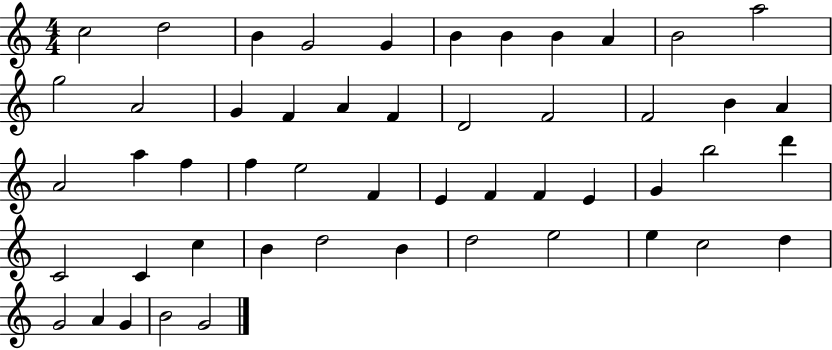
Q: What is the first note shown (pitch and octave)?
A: C5